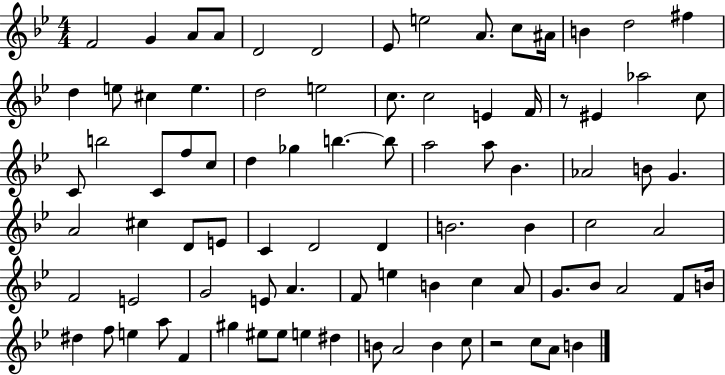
F4/h G4/q A4/e A4/e D4/h D4/h Eb4/e E5/h A4/e. C5/e A#4/s B4/q D5/h F#5/q D5/q E5/e C#5/q E5/q. D5/h E5/h C5/e. C5/h E4/q F4/s R/e E#4/q Ab5/h C5/e C4/e B5/h C4/e F5/e C5/e D5/q Gb5/q B5/q. B5/e A5/h A5/e Bb4/q. Ab4/h B4/e G4/q. A4/h C#5/q D4/e E4/e C4/q D4/h D4/q B4/h. B4/q C5/h A4/h F4/h E4/h G4/h E4/e A4/q. F4/e E5/q B4/q C5/q A4/e G4/e. Bb4/e A4/h F4/e B4/s D#5/q F5/e E5/q A5/e F4/q G#5/q E#5/e E#5/e E5/q D#5/q B4/e A4/h B4/q C5/e R/h C5/e A4/e B4/q